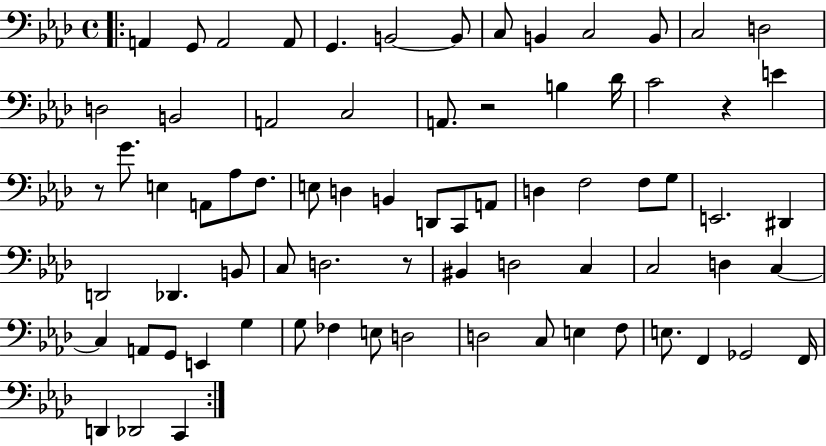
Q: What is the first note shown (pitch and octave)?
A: A2